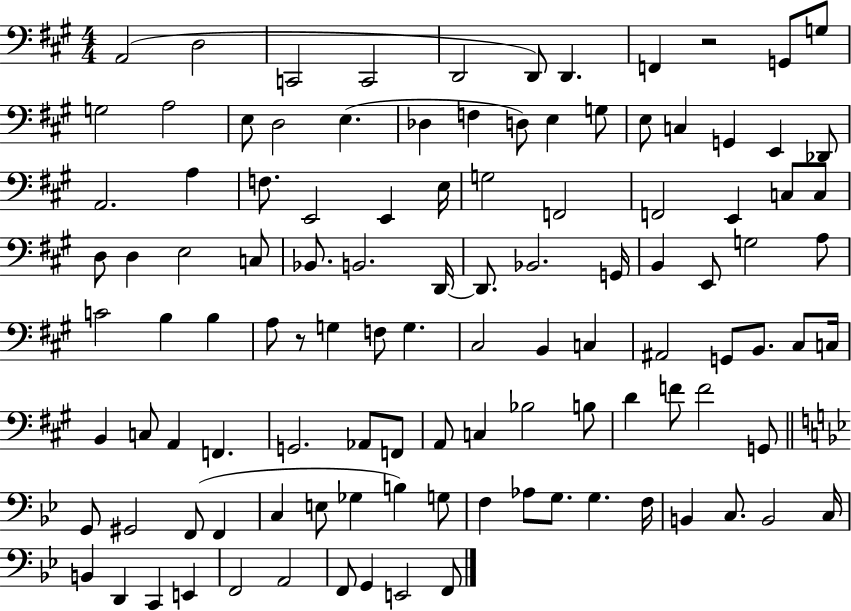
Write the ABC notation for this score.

X:1
T:
M:4/4
L:1/8
K:A clef=bass
(A,,4 D,4 | =C,,4 =C,,4 | D,,4 D,,) D,,3 | =F,,2 z4 =G,, =G, |
=G,4 A,4 | E, D,4 (E,3 | _D,2 =F,2 =D,) E,2 =G, | E, =C,2 =G,,2 E,,2 _D,, |
A,,6 A,2 | =F,3/2 E,,4 E,,2 E,/2 | =G,4 =F,,4 | =F,,4 E,,2 =C, =C, |
D, D,2 E,4 =C, | _B,,3/2 =B,,6 D,,/2- | D,,3/2 _B,,6 =G,,/2 | B,,2 E,, =G,4 A, |
=C4 B,2 B,2 | A, z =G,2 =F, =G,3 | C,4 B,,2 =C,2 | ^A,,4 =G,, B,,3/2 C, =C,/2 |
B,,2 =C, A,,2 =F,,3 | =G,,6 _A,, =F,, | A,, =C,2 _B,4 =B, | D2 =F =F4 =G,, ||
K:Gm clef=bass
G,, ^G,,4 (F,, F,,2 | C,2 =E, _G,2 =B,2) =G, | F,2 _A, G,3/2 G,3 F,/2 | =B,,2 C,3/2 =B,,4 C,/2 |
=B,,2 D,,2 C,,2 =E,,2 | F,,4 A,,4 | F,, G,,2 =E,,4 F,, |]